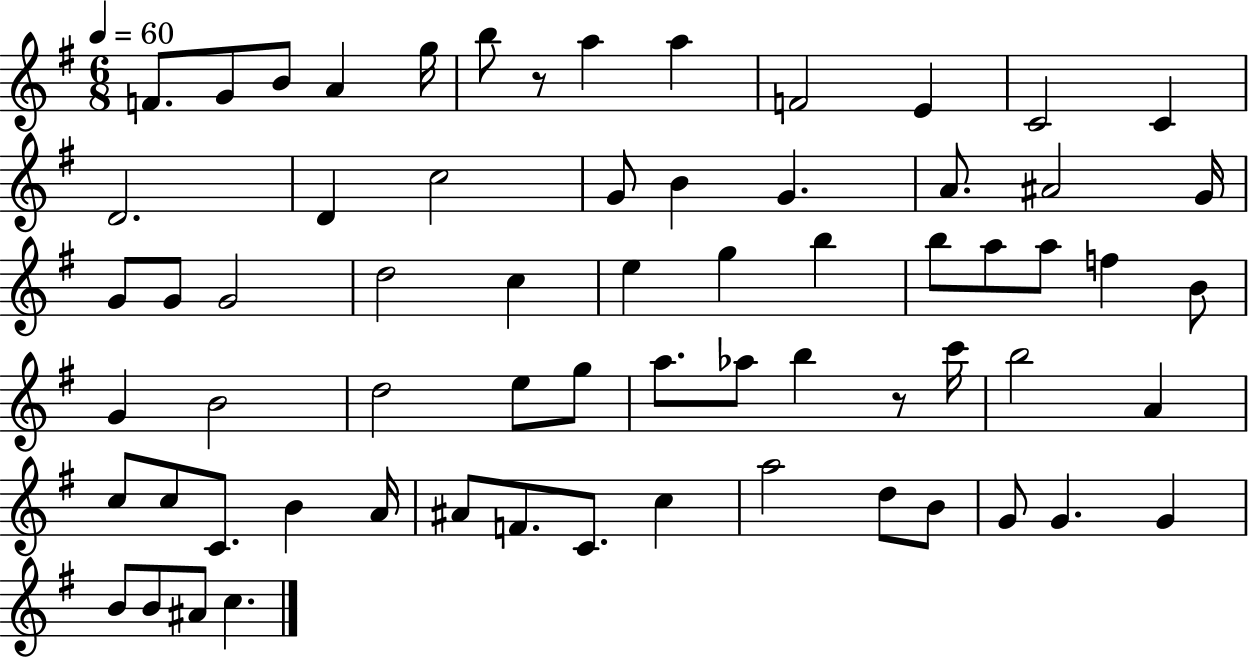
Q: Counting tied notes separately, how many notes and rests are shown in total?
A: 66